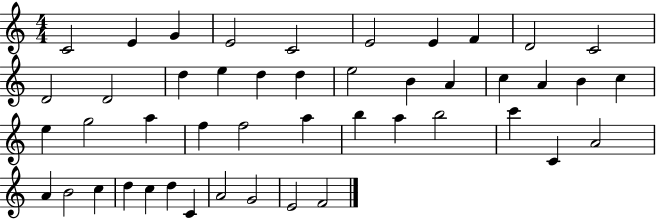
{
  \clef treble
  \numericTimeSignature
  \time 4/4
  \key c \major
  c'2 e'4 g'4 | e'2 c'2 | e'2 e'4 f'4 | d'2 c'2 | \break d'2 d'2 | d''4 e''4 d''4 d''4 | e''2 b'4 a'4 | c''4 a'4 b'4 c''4 | \break e''4 g''2 a''4 | f''4 f''2 a''4 | b''4 a''4 b''2 | c'''4 c'4 a'2 | \break a'4 b'2 c''4 | d''4 c''4 d''4 c'4 | a'2 g'2 | e'2 f'2 | \break \bar "|."
}